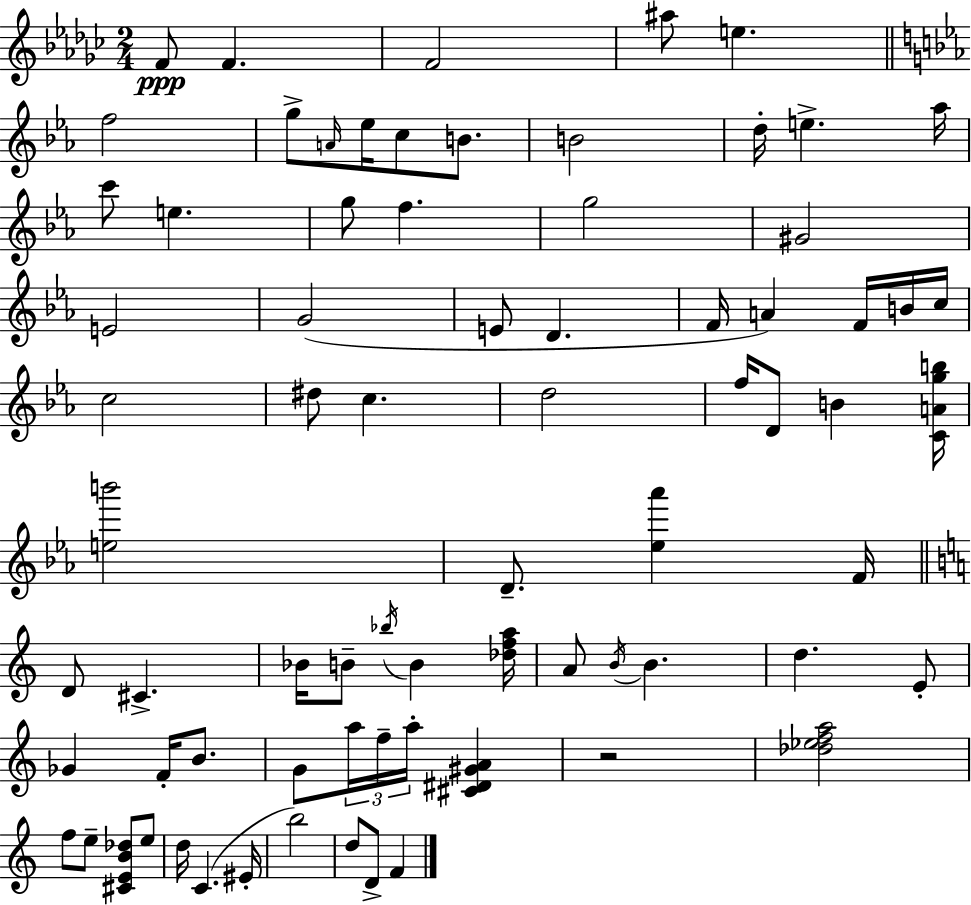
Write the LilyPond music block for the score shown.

{
  \clef treble
  \numericTimeSignature
  \time 2/4
  \key ees \minor
  f'8\ppp f'4. | f'2 | ais''8 e''4. | \bar "||" \break \key ees \major f''2 | g''8-> \grace { a'16 } ees''16 c''8 b'8. | b'2 | d''16-. e''4.-> aes''16 | \break c'''8 e''4. | g''8 f''4. | g''2 | gis'2 | \break e'2 | g'2( | e'8 d'4. | f'16 a'4) f'16 b'16 c''16 | \break c''2 | dis''8 c''4. | d''2 | f''16 d'8 b'4 <c' a' g'' b''>16 | \break <e'' b'''>2 | d'8.-- <ees'' aes'''>4 f'16 | \bar "||" \break \key c \major d'8 cis'4.-> | bes'16 b'8-- \acciaccatura { bes''16 } b'4 <des'' f'' a''>16 | a'8 \acciaccatura { b'16 } b'4. | d''4. e'8-. | \break ges'4 f'16-. b'8. | g'8 \tuplet 3/2 { a''16 f''16-- a''16-. } <cis' dis' gis' a'>4 | r2 | <des'' ees'' f'' a''>2 | \break f''8 e''8-- <cis' e' b' des''>8 e''8 | d''16 c'4.( eis'16-. | b''2) | d''8 d'8-> f'4 | \break \bar "|."
}